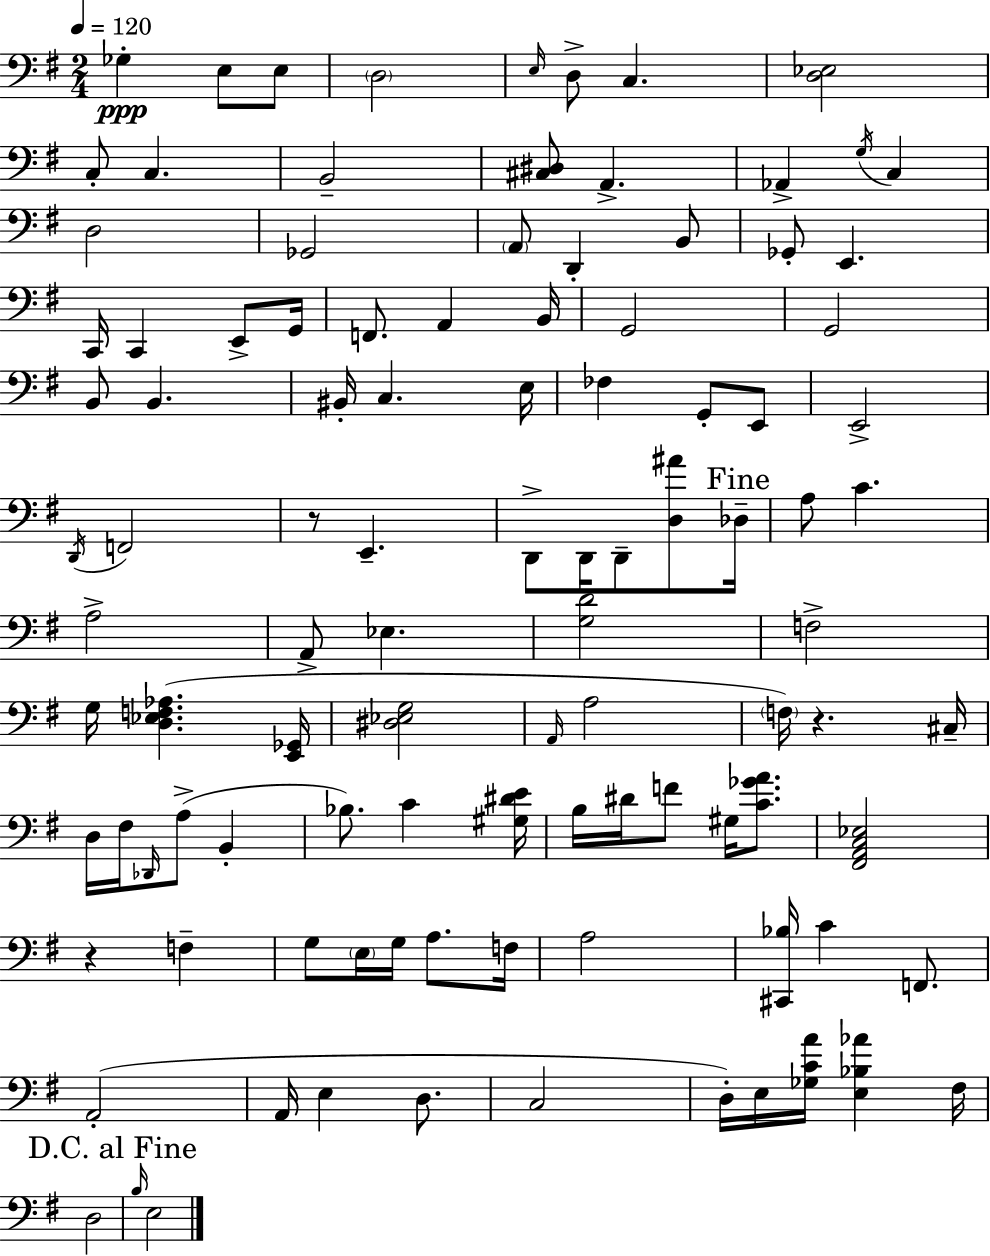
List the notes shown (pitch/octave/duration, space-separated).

Gb3/q E3/e E3/e D3/h {E3/s} D3/e C3/q. [D3,Eb3]/h C3/e C3/q. B2/h [C#3,D#3]/e A2/q. Ab2/q {G3/s} C3/q D3/h Gb2/h A2/e D2/q B2/e Gb2/e E2/q. C2/s C2/q E2/e G2/s F2/e. A2/q B2/s G2/h G2/h B2/e B2/q. B#2/s C3/q. E3/s Fb3/q G2/e E2/e E2/h {D2/s} F2/h R/e E2/q. D2/e D2/s D2/e [D3,A#4]/e Db3/s A3/e C4/q. A3/h A2/e Eb3/q. [G3,D4]/h F3/h G3/s [D3,Eb3,F3,Ab3]/q. [E2,Gb2]/s [D#3,Eb3,G3]/h {A2/s} A3/h F3/s R/q. C#3/s D3/s F#3/s {Db2/s} A3/e B2/q Bb3/e. C4/q [G#3,D#4,E4]/s B3/s D#4/s F4/e G#3/s [C4,Gb4,A4]/e. [F#2,A2,C3,Eb3]/h R/q F3/q G3/e E3/s G3/s A3/e. F3/s A3/h [C#2,Bb3]/s C4/q F2/e. A2/h A2/s E3/q D3/e. C3/h D3/s E3/s [Gb3,C4,A4]/s [E3,Bb3,Ab4]/q F#3/s D3/h {B3/s} E3/h